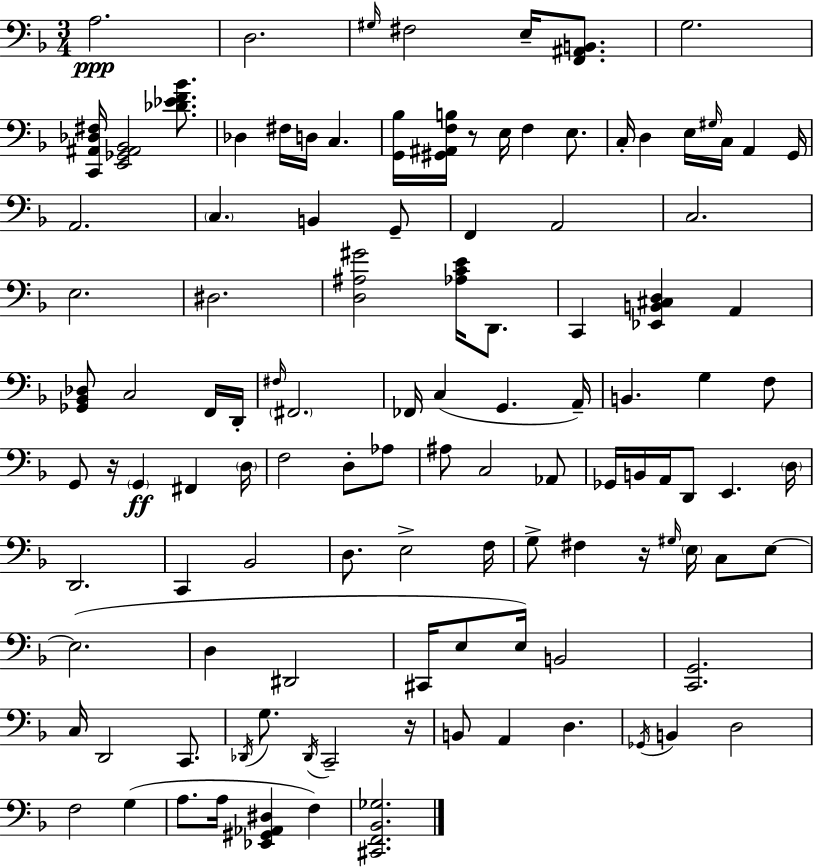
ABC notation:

X:1
T:
M:3/4
L:1/8
K:Dm clef=bass
!ppp!A,6 | D,6 | {^G,/2} ^F,4 !tenuto!E,/2 [=F,,^A,,=B,,]3/2 | G,6 |
[C,,^A,,_D,^F,]/2 [E,,_G,,^A,,B,,]4 [_D_E=FB]3/2 | _D,2 ^F,/2 =D,/2 C,3 | [G,,B,]/2 [^G,,^A,,F,=B,]/2 z E,/2 F,2 E,3/2 | .C,/2 D,2 E,/2 {^G,/2} C,/2 A,,2 =G,,/2 |
A,,6 | C,3 =B,,2 !tenuto!G,, | F,,2 A,,4 | C,6 |
E,6 | ^D,6 | [D,^A,^G]4 [_A,CE]/2 D,,3/2 | C,,2 [_E,,=B,,^C,D,]2 A,,2 |
[_G,,B,,_D,] C,4 F,,/2 .=D,,/2 | {^F,/2} ^F,,6 | _F,,/2 (C,2 G,,3 !tenuto!A,,/2) | =B,,3 G,2 F, |
G,, z/2 !ff!G,,2 ^F,,2 D,/2 | F,4 .D, _A, | ^A, C,4 _A,, | _G,,/2 =B,,/2 A,,/2 D,, E,,3 D,/2 |
D,,6 | C,,2 B,,4 | D,3/2 !accent!E,4 F,/2 | !accent!G, ^F,2 z/2 {^G,/2} E,/2 C, E,- |
(E,6 | D,2 ^D,,4 | ^C,,/2 E, E,/2) =B,,4 | [C,,G,,]6 |
C,/2 D,,4 C,,3/2 | {/_D,,/2} G,3/2 {/_D,,/2} !tenuto!C,,4 z/2 | =B,, A,,2 D,3 | {/_G,,/2} =B,,2 D,4 |
F,4 (G,2 | A,3/2 A,/2 [_E,,^G,,_A,,^D,]2 F,2) | [^C,,F,,B,,_G,]6 |]